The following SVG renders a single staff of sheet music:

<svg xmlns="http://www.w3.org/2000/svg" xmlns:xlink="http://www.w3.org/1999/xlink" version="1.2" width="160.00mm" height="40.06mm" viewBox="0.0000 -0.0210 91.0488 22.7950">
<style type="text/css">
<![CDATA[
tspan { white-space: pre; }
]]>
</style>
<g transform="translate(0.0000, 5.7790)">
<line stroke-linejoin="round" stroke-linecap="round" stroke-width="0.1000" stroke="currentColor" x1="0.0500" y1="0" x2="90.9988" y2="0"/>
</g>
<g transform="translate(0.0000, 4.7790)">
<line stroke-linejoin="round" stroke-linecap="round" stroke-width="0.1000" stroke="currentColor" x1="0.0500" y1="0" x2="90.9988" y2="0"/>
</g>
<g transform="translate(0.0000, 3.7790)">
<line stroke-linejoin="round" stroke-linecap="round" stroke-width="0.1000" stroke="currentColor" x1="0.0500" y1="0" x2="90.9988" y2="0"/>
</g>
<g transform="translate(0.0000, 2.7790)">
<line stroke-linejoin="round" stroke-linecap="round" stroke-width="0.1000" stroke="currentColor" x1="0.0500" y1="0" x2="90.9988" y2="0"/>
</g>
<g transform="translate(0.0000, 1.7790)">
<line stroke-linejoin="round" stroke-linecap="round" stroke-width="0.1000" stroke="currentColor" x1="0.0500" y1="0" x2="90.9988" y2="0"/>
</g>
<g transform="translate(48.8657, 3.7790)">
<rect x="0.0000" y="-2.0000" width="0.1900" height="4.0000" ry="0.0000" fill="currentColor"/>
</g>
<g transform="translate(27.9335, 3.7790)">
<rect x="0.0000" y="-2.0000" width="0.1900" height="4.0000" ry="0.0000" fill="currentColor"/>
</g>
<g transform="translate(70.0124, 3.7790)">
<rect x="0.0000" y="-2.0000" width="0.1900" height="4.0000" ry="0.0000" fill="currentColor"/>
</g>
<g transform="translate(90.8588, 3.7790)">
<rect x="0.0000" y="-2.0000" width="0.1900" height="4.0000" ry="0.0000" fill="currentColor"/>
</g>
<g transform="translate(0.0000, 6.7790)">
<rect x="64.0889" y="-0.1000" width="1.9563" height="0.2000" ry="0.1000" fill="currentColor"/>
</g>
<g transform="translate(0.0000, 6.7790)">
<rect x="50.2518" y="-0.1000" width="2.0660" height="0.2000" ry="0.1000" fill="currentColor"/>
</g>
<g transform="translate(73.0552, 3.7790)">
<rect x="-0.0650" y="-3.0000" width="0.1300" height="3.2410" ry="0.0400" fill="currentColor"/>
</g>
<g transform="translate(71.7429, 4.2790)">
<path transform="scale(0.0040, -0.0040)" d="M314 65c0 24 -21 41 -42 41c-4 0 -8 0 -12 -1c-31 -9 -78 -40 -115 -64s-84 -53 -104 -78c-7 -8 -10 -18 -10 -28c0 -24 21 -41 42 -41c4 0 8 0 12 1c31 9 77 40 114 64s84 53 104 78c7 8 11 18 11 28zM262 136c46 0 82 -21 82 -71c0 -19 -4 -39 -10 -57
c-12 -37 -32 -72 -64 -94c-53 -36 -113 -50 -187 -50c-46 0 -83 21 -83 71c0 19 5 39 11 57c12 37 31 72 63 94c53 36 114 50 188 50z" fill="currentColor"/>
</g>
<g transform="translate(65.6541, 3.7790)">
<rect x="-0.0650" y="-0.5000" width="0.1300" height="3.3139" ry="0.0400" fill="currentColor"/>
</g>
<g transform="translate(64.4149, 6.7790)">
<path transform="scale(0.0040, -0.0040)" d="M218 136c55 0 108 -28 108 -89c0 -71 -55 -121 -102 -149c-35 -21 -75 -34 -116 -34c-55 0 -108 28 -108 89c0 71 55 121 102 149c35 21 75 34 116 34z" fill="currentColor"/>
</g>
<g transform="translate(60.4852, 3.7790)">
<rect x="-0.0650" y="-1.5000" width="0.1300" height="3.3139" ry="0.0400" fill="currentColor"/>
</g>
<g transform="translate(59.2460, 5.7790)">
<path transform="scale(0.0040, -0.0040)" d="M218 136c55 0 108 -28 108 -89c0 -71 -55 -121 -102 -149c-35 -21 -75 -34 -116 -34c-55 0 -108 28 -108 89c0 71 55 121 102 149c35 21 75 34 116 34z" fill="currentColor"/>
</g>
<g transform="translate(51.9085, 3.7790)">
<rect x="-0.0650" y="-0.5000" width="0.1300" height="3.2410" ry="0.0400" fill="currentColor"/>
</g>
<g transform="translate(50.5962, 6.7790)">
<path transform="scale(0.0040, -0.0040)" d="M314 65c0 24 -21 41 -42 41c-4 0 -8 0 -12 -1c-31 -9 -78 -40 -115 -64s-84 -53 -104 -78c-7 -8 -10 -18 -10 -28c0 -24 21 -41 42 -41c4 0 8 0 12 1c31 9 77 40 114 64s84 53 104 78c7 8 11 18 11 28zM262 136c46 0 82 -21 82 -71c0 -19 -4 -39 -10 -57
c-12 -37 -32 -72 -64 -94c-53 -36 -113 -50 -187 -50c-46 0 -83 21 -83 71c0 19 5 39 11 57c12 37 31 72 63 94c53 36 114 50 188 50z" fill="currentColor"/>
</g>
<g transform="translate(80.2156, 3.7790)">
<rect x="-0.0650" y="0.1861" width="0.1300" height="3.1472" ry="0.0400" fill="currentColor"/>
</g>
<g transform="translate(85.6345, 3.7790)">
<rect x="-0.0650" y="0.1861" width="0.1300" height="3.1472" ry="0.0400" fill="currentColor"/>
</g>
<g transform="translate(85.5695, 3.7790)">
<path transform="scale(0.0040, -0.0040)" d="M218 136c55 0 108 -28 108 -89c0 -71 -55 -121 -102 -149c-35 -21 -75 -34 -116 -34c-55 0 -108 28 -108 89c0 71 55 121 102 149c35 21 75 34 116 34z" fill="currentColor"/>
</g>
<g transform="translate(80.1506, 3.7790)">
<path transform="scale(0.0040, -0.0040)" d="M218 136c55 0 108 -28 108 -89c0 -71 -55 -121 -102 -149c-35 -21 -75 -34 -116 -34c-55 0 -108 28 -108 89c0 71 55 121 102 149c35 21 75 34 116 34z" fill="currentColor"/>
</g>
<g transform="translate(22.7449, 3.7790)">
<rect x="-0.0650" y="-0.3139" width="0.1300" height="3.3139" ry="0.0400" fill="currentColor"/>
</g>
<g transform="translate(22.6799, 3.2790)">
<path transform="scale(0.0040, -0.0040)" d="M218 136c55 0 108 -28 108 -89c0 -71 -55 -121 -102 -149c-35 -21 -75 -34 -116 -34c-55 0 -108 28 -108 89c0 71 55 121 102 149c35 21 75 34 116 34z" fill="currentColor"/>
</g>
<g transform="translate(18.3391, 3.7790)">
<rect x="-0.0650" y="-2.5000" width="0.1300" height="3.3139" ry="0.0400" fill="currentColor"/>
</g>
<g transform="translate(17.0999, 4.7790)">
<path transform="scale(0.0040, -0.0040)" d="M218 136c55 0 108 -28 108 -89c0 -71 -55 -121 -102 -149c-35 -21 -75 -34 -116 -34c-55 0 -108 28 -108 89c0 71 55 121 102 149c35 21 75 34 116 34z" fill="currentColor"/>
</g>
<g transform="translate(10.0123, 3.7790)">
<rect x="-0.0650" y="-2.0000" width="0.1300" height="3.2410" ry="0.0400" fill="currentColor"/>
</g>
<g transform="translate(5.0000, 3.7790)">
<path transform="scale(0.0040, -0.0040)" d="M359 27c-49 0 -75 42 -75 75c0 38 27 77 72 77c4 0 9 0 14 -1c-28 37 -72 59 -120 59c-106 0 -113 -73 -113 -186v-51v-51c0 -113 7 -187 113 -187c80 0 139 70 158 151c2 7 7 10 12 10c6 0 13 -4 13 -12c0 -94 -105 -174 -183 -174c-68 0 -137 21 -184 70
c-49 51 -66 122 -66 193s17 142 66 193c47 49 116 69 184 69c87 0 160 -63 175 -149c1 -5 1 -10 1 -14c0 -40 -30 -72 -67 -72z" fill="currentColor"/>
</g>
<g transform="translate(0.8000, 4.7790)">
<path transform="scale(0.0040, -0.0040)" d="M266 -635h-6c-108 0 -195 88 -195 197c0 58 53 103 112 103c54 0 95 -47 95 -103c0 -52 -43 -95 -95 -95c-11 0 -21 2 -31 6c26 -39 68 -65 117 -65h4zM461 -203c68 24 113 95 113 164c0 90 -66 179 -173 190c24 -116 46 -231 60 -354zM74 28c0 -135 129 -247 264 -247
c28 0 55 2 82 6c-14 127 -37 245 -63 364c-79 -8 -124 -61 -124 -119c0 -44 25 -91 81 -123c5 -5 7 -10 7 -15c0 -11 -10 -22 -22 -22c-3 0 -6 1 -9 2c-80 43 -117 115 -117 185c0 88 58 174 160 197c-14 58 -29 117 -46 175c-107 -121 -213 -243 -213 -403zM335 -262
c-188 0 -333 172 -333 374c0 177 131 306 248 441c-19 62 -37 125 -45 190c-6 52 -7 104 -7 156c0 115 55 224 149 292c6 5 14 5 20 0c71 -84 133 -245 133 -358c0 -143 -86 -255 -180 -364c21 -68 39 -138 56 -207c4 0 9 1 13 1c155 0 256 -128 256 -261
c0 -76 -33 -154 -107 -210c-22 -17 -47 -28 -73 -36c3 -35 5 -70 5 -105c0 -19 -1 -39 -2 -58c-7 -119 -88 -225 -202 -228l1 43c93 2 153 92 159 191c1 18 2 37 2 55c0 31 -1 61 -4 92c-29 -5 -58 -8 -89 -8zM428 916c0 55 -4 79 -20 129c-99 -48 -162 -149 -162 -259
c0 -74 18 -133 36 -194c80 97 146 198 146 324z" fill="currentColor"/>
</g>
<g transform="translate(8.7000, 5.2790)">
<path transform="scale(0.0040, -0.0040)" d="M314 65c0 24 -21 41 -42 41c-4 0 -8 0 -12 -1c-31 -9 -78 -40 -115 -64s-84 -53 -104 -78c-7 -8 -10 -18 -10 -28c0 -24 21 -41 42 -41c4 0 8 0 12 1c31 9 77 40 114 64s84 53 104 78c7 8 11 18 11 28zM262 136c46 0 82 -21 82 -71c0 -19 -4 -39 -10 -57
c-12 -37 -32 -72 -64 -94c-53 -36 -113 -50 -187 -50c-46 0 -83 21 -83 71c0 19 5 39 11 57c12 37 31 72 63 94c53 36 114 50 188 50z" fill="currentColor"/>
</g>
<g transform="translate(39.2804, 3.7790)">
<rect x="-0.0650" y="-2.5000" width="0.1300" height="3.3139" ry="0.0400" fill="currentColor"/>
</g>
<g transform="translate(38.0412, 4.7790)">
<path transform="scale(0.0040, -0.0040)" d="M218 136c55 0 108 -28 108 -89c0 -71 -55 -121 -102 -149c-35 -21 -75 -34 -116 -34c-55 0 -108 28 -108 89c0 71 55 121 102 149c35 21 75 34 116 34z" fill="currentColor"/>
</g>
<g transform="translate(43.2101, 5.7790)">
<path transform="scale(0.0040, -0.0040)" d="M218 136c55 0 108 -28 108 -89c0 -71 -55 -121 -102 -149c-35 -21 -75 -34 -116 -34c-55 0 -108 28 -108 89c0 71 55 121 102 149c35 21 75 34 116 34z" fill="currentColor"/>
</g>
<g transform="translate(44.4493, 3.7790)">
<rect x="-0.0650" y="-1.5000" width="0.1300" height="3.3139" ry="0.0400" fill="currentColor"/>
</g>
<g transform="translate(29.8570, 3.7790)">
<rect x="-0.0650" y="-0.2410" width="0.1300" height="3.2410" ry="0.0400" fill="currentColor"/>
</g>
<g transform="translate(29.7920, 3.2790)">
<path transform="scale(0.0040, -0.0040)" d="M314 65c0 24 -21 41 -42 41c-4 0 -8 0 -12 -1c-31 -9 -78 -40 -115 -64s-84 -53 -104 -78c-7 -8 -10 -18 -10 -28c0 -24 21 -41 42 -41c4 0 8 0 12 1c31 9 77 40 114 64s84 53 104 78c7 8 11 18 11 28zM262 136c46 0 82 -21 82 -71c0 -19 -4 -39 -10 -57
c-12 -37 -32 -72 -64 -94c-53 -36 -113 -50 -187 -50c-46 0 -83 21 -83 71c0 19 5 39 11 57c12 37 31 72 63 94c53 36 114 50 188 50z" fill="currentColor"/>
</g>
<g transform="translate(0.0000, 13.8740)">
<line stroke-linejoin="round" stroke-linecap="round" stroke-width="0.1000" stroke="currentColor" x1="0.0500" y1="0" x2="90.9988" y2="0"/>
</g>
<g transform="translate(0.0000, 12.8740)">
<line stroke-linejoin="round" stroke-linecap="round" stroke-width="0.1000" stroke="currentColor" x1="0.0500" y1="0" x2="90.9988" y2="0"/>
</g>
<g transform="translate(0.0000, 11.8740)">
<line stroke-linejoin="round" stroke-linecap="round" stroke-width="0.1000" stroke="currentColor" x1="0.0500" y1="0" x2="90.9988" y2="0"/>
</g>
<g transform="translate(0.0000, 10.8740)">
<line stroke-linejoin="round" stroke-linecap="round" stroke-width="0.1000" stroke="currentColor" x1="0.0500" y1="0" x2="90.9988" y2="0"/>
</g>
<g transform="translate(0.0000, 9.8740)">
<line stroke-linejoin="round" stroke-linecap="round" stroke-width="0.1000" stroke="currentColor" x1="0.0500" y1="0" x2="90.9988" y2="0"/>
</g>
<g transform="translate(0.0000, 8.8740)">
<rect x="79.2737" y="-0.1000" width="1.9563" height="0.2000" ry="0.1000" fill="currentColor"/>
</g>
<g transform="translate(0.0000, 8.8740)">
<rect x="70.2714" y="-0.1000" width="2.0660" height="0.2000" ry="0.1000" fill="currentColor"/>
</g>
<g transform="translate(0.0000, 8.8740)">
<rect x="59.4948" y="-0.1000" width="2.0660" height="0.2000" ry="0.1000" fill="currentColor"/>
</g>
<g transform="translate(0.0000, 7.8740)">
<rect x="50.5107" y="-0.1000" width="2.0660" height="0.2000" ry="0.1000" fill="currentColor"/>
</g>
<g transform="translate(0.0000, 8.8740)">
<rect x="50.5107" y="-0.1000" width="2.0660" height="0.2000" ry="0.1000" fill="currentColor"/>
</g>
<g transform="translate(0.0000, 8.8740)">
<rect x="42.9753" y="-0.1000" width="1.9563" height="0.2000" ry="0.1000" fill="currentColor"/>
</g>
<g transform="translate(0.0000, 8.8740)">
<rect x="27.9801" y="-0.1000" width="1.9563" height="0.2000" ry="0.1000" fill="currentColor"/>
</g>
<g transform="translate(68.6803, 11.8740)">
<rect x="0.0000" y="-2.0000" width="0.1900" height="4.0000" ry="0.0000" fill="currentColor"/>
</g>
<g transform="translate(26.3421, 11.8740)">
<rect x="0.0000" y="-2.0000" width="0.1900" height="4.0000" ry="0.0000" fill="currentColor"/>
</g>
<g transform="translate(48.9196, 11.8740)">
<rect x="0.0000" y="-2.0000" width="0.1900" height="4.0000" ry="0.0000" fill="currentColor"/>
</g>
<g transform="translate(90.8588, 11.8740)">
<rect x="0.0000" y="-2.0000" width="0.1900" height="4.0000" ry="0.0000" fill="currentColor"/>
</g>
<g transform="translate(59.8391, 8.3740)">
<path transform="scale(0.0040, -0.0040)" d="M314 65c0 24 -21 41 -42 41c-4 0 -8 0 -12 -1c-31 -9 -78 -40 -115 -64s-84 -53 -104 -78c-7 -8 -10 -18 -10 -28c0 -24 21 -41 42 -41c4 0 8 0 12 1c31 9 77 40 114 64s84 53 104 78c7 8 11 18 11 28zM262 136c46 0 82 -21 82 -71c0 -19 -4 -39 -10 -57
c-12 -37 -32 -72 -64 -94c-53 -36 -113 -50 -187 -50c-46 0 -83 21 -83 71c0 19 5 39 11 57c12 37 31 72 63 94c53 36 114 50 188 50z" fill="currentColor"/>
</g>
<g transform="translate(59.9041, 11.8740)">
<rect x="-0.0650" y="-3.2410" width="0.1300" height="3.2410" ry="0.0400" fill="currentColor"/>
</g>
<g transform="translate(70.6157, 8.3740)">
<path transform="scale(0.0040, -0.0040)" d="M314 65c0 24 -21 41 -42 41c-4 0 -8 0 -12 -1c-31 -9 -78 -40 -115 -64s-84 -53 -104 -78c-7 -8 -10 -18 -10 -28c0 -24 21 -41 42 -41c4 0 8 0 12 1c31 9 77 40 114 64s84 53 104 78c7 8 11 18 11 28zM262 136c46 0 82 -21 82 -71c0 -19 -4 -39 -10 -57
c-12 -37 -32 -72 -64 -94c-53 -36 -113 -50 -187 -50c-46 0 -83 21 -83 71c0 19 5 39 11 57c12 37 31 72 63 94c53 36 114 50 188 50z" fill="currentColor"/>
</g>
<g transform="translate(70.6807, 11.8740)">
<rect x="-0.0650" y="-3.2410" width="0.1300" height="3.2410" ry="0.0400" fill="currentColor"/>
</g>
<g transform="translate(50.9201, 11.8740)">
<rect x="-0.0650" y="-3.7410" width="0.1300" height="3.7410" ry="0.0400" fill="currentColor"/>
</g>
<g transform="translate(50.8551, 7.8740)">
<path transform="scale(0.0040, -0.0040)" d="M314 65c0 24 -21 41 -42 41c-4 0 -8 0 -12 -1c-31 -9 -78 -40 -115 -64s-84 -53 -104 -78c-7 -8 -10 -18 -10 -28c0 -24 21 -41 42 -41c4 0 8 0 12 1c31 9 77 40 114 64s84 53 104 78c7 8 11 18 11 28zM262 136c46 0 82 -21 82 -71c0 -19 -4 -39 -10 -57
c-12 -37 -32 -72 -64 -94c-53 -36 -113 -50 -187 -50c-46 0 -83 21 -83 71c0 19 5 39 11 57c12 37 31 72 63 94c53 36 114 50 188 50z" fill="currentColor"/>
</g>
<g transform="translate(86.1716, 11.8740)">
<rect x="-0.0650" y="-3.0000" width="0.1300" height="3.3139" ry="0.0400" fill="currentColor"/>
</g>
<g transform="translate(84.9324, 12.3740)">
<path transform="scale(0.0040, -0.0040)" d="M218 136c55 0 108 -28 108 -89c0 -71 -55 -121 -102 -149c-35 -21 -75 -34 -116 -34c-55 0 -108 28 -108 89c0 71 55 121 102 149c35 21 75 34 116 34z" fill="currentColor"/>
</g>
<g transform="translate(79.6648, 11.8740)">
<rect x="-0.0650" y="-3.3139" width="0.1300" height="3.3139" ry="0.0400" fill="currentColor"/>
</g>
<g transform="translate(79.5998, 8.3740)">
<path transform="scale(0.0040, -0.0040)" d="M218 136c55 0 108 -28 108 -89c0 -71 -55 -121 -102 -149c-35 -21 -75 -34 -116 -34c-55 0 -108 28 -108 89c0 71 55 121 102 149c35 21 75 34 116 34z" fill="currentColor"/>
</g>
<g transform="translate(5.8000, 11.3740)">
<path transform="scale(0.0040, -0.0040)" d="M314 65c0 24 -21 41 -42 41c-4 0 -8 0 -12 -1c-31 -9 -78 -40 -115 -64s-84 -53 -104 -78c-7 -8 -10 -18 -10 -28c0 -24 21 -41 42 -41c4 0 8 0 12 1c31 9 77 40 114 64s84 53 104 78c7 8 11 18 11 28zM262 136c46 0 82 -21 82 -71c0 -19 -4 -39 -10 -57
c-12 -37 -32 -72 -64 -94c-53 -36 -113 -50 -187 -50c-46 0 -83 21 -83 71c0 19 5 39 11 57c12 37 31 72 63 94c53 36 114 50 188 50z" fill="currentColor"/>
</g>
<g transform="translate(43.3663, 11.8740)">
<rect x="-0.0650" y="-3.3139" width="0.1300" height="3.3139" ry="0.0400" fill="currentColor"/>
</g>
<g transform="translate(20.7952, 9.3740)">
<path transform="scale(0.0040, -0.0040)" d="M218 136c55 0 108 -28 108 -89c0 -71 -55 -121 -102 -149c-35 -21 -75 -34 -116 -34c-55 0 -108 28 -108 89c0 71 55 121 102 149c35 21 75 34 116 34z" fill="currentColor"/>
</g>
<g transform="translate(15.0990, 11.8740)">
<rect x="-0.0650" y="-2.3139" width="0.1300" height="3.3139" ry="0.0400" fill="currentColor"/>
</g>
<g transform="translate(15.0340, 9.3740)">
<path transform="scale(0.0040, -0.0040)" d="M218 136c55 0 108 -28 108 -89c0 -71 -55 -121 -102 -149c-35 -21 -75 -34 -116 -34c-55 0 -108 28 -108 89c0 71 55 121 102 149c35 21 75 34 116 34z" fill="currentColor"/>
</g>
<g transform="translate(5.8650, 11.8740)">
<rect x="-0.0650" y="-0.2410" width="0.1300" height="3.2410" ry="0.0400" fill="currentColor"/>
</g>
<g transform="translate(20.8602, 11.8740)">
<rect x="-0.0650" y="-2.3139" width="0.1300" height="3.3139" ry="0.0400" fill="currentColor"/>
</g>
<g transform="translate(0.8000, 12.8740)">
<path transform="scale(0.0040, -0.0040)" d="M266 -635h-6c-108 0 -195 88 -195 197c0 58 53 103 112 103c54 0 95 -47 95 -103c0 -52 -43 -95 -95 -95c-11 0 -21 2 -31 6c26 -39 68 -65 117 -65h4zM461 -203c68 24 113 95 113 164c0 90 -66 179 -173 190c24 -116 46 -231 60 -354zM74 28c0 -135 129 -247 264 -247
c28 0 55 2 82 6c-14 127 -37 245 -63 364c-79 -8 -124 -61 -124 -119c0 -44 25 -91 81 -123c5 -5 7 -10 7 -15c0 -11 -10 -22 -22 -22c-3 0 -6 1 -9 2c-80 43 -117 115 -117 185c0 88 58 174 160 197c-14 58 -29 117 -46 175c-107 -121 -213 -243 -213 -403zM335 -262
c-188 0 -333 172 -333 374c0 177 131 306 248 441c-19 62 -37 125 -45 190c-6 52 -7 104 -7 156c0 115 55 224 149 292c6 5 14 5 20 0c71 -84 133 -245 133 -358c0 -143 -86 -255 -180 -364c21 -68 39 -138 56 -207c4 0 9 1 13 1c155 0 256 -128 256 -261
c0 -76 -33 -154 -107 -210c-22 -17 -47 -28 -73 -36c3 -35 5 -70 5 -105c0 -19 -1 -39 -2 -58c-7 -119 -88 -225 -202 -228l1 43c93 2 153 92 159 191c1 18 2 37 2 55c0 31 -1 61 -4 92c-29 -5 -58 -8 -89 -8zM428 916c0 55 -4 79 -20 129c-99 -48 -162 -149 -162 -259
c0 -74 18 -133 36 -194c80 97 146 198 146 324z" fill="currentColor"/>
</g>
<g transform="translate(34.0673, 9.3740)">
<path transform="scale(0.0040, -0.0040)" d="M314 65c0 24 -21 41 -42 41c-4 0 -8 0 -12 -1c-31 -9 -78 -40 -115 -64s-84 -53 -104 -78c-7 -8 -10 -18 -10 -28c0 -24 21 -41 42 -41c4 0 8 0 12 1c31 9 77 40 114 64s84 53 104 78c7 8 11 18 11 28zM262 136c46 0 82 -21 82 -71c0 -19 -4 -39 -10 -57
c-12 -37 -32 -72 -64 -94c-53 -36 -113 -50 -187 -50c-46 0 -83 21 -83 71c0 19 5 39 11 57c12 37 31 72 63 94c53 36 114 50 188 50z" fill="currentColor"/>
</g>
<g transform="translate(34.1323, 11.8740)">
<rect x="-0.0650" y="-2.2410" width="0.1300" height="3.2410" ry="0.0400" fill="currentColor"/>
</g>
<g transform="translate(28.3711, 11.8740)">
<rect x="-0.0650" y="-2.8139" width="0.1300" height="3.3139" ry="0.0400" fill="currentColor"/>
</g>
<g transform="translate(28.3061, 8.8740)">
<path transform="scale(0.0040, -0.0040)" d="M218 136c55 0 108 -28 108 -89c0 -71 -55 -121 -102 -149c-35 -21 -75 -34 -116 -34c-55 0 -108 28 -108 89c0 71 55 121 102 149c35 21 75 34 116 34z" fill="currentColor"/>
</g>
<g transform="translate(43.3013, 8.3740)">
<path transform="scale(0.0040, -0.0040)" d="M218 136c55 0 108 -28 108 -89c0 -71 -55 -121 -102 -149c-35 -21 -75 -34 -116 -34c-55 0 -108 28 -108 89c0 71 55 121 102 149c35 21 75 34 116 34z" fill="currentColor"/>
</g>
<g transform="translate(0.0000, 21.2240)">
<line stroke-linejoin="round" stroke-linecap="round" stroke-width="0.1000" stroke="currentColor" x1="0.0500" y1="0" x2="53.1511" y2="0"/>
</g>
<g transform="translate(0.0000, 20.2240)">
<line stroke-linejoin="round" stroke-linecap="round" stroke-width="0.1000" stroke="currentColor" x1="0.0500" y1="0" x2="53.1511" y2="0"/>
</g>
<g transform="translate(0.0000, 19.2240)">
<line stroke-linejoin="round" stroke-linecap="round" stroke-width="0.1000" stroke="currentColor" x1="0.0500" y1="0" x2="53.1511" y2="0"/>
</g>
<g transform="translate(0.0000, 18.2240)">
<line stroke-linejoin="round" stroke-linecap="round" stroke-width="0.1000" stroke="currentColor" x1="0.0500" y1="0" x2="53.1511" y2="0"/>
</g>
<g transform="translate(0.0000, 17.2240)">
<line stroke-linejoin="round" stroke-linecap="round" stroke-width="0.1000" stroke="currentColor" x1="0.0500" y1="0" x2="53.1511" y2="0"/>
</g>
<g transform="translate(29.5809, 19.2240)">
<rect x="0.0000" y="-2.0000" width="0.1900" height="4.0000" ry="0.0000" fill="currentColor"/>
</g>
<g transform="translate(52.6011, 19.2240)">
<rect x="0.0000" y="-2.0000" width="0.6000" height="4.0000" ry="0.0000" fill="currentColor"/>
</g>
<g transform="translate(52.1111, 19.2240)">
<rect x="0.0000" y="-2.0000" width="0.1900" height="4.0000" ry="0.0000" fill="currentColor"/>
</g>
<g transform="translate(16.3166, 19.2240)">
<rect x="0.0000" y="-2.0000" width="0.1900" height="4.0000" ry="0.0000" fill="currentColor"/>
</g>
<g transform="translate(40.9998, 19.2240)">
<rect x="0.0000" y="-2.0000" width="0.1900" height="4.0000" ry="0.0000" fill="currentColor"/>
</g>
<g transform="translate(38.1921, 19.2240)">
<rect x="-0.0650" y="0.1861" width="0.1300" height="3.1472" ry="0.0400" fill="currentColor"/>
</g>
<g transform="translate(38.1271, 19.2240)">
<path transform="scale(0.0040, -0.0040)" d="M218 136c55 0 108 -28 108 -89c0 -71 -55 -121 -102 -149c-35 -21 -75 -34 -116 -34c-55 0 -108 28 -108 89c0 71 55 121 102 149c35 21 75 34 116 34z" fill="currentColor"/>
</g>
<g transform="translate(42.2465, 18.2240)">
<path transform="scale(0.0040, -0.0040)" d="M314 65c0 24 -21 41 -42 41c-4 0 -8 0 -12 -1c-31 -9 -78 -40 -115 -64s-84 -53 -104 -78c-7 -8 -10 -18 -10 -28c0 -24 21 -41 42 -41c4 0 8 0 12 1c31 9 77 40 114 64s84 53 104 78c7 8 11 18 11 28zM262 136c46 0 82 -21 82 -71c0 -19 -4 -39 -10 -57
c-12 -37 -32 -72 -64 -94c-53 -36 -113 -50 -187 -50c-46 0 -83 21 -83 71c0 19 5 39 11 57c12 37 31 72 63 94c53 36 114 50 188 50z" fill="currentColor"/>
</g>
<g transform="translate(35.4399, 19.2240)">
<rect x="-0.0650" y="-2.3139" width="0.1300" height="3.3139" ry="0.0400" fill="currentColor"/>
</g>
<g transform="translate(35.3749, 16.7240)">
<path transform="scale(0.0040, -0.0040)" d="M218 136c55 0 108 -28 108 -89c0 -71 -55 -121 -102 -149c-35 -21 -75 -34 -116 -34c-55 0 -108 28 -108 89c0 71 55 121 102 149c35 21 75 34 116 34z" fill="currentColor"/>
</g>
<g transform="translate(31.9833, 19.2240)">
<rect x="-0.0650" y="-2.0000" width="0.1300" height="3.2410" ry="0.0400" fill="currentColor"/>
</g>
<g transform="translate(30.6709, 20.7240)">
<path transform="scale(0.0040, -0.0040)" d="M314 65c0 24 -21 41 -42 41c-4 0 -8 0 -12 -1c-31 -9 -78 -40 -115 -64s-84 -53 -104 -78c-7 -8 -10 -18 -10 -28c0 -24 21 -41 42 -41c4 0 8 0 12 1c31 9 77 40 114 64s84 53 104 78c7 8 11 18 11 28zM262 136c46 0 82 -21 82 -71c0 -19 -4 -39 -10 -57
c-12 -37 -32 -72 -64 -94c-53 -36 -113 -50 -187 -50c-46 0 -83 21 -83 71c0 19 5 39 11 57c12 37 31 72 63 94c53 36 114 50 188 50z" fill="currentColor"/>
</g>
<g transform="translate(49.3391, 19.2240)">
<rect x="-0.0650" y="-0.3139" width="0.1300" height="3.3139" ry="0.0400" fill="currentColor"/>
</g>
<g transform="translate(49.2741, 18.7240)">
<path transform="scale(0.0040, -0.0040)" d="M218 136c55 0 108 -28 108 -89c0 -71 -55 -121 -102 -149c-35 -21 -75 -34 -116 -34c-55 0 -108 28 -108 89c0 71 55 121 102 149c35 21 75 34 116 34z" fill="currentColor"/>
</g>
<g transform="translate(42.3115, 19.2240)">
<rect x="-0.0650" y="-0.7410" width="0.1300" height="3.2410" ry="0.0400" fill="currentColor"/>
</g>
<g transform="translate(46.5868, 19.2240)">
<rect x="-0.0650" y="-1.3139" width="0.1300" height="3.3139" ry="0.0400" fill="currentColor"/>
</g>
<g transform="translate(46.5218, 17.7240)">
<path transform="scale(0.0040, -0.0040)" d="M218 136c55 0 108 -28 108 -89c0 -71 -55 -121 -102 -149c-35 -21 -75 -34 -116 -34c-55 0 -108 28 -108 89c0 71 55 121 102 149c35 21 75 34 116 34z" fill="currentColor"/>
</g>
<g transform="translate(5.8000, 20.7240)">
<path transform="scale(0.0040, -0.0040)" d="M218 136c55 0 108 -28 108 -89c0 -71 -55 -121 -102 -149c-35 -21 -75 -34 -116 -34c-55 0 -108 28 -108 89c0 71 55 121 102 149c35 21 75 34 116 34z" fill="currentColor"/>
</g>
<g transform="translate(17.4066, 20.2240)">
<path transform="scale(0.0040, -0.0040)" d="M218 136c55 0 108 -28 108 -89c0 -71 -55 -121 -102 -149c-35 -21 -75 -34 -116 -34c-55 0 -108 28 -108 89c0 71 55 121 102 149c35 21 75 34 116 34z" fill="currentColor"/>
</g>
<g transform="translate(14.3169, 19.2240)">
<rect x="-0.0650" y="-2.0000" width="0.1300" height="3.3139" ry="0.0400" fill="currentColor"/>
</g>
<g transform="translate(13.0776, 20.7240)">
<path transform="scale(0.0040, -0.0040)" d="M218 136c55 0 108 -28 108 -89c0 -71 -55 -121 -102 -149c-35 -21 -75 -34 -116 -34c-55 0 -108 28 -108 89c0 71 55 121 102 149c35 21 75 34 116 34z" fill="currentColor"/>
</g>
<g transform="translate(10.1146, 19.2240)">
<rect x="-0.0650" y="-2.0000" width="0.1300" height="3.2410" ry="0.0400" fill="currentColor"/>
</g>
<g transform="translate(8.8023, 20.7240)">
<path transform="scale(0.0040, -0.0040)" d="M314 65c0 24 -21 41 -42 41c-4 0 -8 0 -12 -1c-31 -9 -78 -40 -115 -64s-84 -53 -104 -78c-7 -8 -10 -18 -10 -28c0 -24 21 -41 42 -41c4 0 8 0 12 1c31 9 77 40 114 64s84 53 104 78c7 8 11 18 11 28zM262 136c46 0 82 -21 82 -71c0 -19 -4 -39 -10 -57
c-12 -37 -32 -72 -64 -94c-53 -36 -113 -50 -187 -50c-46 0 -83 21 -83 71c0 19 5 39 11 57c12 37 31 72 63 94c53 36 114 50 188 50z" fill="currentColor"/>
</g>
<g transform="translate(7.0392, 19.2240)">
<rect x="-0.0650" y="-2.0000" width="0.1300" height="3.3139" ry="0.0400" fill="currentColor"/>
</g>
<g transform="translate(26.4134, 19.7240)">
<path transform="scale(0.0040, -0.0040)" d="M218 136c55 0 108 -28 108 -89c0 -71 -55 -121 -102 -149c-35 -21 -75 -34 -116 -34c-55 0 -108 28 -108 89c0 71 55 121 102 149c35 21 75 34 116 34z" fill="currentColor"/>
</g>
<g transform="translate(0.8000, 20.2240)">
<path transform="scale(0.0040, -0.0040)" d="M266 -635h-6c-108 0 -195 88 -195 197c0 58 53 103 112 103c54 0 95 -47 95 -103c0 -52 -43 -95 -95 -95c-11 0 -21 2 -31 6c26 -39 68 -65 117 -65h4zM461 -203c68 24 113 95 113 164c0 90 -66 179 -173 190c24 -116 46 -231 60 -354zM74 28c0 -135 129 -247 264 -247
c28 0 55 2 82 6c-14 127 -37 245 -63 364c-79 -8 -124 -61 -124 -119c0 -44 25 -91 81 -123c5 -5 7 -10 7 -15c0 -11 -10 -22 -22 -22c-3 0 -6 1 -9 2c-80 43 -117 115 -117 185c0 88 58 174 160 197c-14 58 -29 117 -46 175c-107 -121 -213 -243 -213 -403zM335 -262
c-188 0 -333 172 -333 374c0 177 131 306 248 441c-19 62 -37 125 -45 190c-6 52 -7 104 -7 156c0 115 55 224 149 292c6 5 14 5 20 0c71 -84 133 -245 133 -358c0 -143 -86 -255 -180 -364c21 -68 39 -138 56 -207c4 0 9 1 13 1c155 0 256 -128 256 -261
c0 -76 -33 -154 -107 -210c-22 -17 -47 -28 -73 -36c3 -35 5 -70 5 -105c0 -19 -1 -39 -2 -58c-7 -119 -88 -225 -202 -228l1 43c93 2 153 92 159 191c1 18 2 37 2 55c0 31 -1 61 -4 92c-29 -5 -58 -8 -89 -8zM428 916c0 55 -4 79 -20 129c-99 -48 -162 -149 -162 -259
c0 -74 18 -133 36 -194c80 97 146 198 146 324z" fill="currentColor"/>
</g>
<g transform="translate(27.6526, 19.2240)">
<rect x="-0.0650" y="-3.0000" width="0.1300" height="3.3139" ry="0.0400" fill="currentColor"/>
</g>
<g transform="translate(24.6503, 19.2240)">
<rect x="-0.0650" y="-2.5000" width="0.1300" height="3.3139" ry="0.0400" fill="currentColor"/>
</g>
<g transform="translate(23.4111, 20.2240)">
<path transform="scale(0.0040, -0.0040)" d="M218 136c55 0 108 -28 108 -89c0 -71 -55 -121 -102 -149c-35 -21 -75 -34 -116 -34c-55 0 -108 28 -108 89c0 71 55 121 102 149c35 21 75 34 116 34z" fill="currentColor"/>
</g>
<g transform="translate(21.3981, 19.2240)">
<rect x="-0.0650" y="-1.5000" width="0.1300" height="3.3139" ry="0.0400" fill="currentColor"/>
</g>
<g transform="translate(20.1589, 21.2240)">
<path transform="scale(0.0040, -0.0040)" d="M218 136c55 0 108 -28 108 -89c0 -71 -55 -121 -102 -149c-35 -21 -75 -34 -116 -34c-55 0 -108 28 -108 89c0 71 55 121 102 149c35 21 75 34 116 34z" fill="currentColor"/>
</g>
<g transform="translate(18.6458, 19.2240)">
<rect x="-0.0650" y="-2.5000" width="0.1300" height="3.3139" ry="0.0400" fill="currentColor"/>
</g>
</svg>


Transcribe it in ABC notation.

X:1
T:
M:C
L:1/8
K:C
F4 G2 c2 | c4 G2 E2 | C4 E2 C2 | A4 B2 B2 |
c4 g2 g2 | a2 g4 b2 | c'4 b4 | b4 b2 A2 |
F2 F4 F2 | G2 E2 G2 A2 | F4 g2 B2 | d4 e2 c2 |]